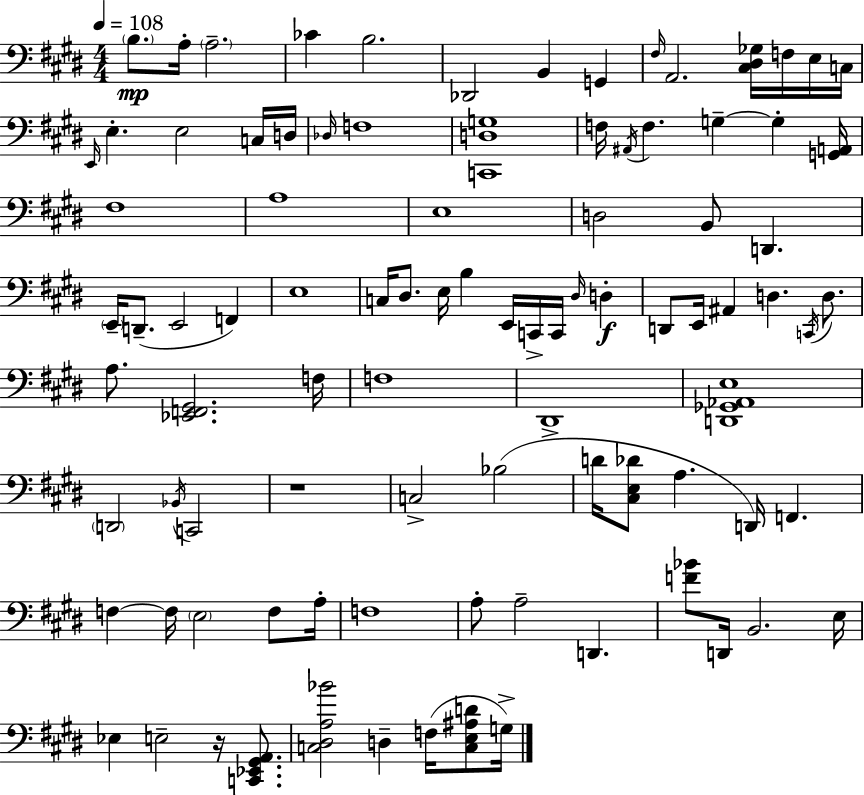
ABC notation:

X:1
T:
M:4/4
L:1/8
Q:1/4=108
K:E clef=bass
!mp!B,3/2 .A,/2 !tenuto!A,6 | _C2 B,6 | _D,,4 B,,2 =G,,2 | {F,/2} A,,6 [C,D,_G,]/2 =F,/2 E,/2 =C,/2 |
{E,,/2} .E,3 E,4 =C,/2 =D,/2 | {_D,/2} =F,8 | [=C,,=D,=G,]8 | =F,/2 {/^A,,/2} =F,3 !tenuto!=G,2- .=G,2 [=G,,=A,,]/2 |
F,8 | A,8 | E,8 | =D,4 B,, =D,,3 |
!tenuto!E,,/2 (!tenuto!=D,,3/2 E,,4 =F,,2) | E,8 | =C,/2 D,3/2 E,/2 B,2 E,,/2 !accent!=C,,/2 =C,,/2 {D,/2} !f!.=D,2 | =D,, E,,/2 ^A,,2 =D,3 {/=C,,/2} =D,3/2 |
A,3/2 [_E,,=F,,G,,]6 =F,/2 | =F,8 | !accent!D,,8 | [=D,,_G,,_A,,E,]8 |
=D,,4 {/_B,,/2} =C,,4 | z8 | !accent!=C,4 (_B,4 | =D/2 [C,E,_D] A,3 =D,,/2) =F,,3 |
=F,2- =F,/2 E,4 =F, .A,/2 | =F,8 | .A, !tenuto!A,4 =D,,3 | [=F_B] =D,,/2 =B,,6 E,/2 |
_E,2 !tenuto!=E,4 z/2 [=C,,_E,,G,,A,,]3/2 | [=C,D,A,_B]4 !tenuto!=D,2 (=F,/2 [=C,E,^A,=D] !accent!=G,/2) |]